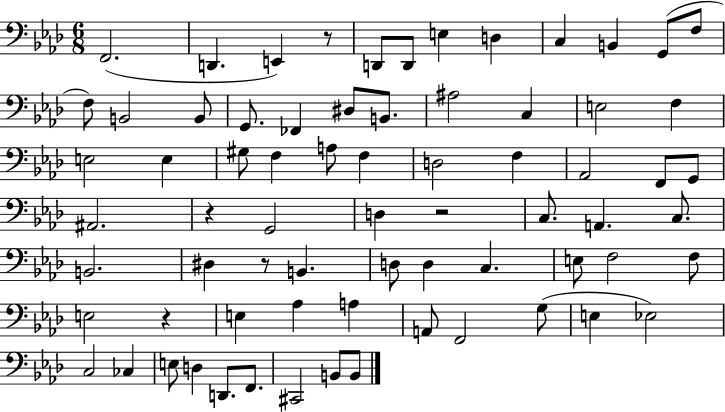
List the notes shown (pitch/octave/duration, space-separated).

F2/h. D2/q. E2/q R/e D2/e D2/e E3/q D3/q C3/q B2/q G2/e F3/e F3/e B2/h B2/e G2/e. Fb2/q D#3/e B2/e. A#3/h C3/q E3/h F3/q E3/h E3/q G#3/e F3/q A3/e F3/q D3/h F3/q Ab2/h F2/e G2/e A#2/h. R/q G2/h D3/q R/h C3/e. A2/q. C3/e. B2/h. D#3/q R/e B2/q. D3/e D3/q C3/q. E3/e F3/h F3/e E3/h R/q E3/q Ab3/q A3/q A2/e F2/h G3/e E3/q Eb3/h C3/h Cb3/q E3/e D3/q D2/e. F2/e. C#2/h B2/e B2/e